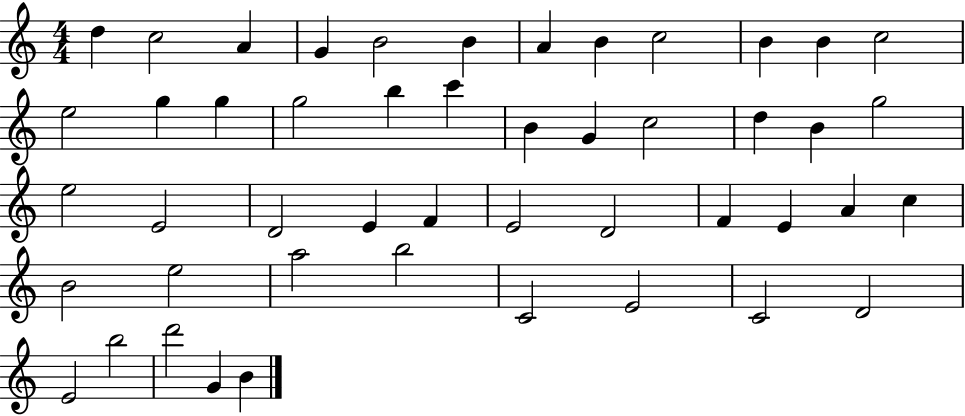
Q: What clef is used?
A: treble